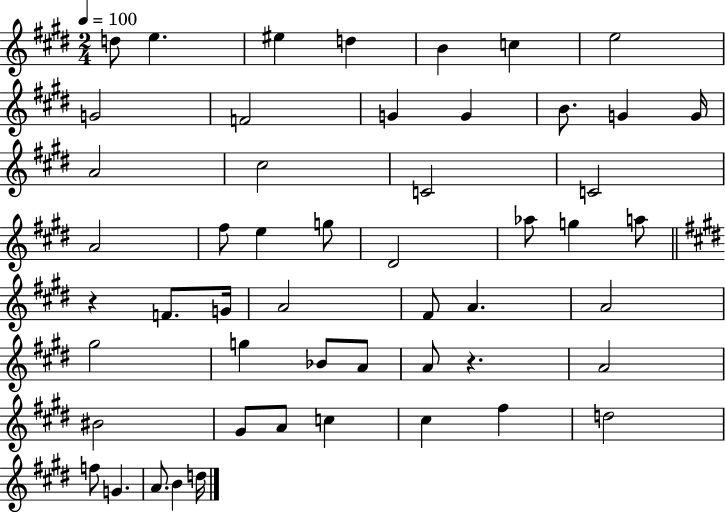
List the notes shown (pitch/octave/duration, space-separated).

D5/e E5/q. E#5/q D5/q B4/q C5/q E5/h G4/h F4/h G4/q G4/q B4/e. G4/q G4/s A4/h C#5/h C4/h C4/h A4/h F#5/e E5/q G5/e D#4/h Ab5/e G5/q A5/e R/q F4/e. G4/s A4/h F#4/e A4/q. A4/h G#5/h G5/q Bb4/e A4/e A4/e R/q. A4/h B#4/h G#4/e A4/e C5/q C#5/q F#5/q D5/h F5/e G4/q. A4/e. B4/q D5/s